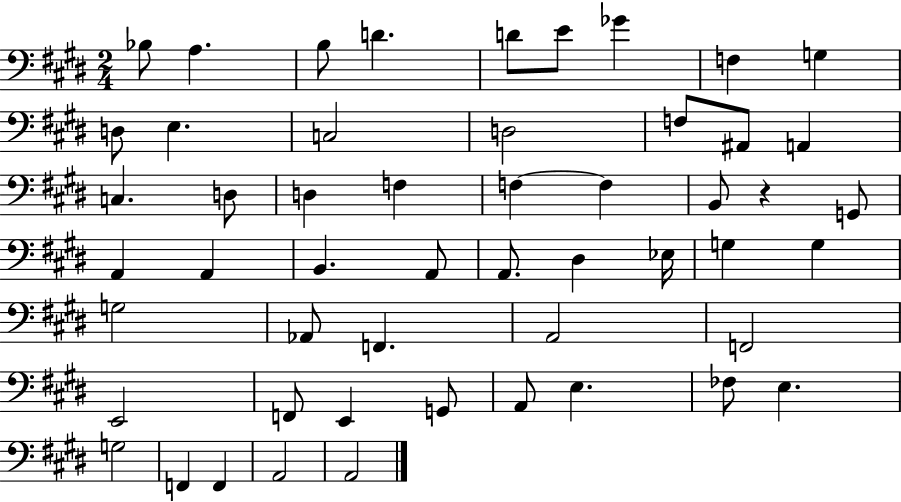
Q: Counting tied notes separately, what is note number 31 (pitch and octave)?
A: Eb3